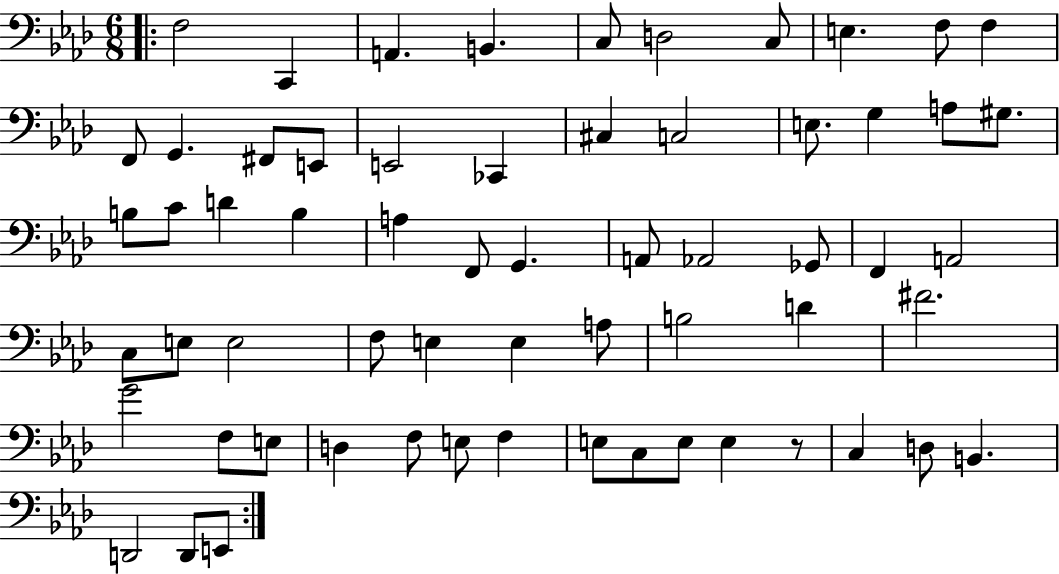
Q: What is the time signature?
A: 6/8